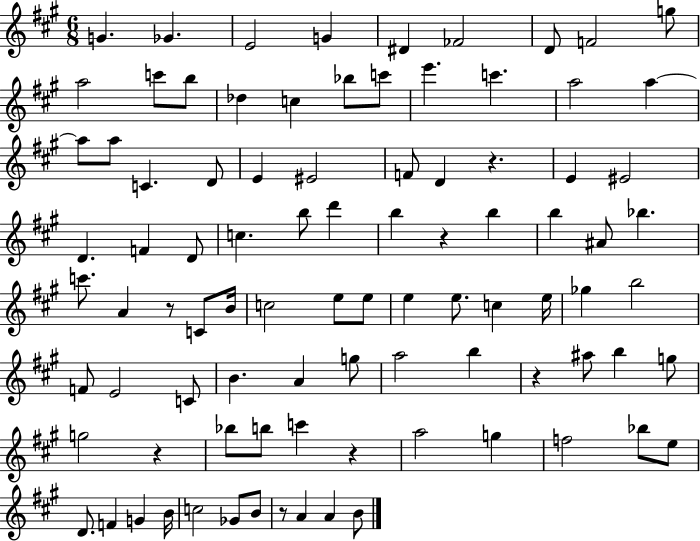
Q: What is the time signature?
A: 6/8